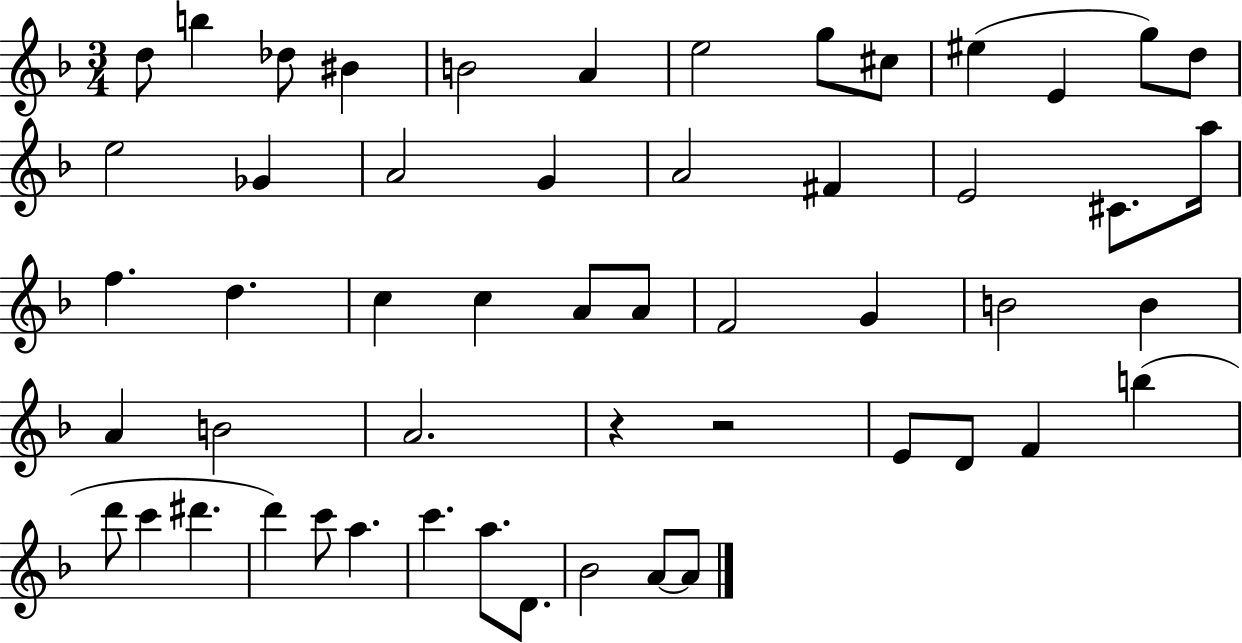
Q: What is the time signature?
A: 3/4